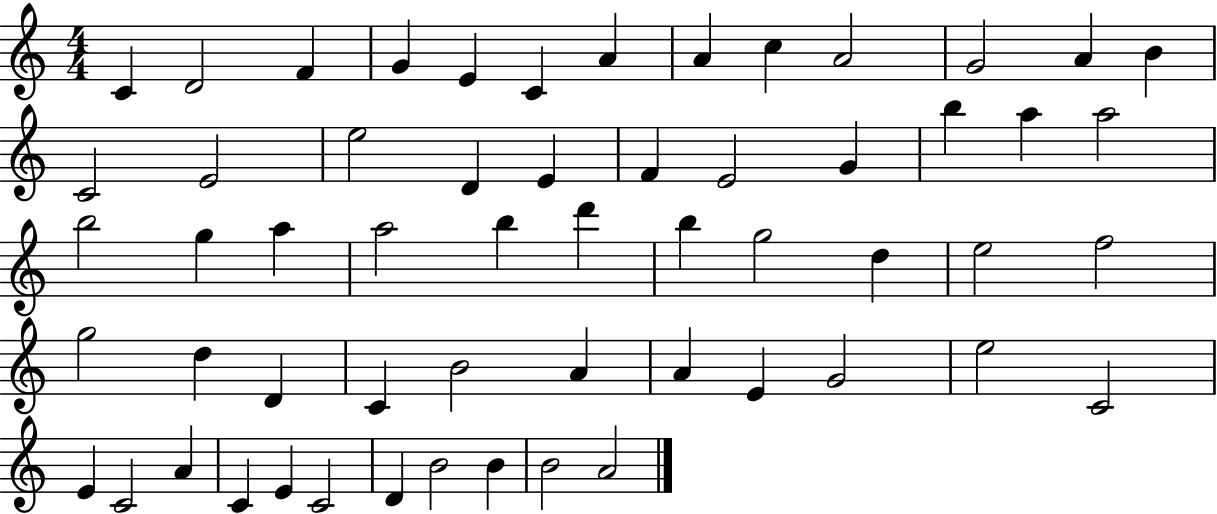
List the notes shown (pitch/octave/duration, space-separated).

C4/q D4/h F4/q G4/q E4/q C4/q A4/q A4/q C5/q A4/h G4/h A4/q B4/q C4/h E4/h E5/h D4/q E4/q F4/q E4/h G4/q B5/q A5/q A5/h B5/h G5/q A5/q A5/h B5/q D6/q B5/q G5/h D5/q E5/h F5/h G5/h D5/q D4/q C4/q B4/h A4/q A4/q E4/q G4/h E5/h C4/h E4/q C4/h A4/q C4/q E4/q C4/h D4/q B4/h B4/q B4/h A4/h